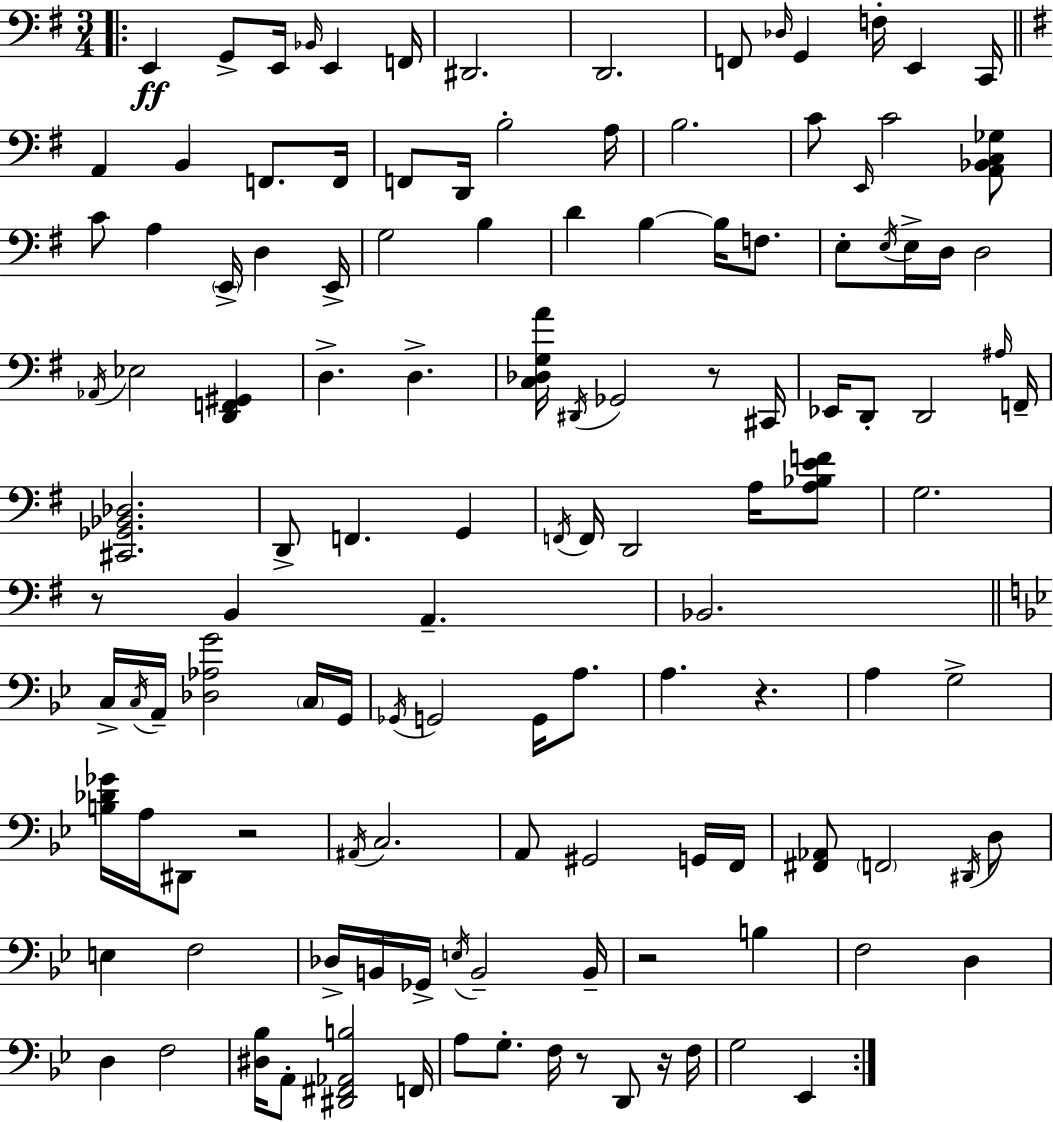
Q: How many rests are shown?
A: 7